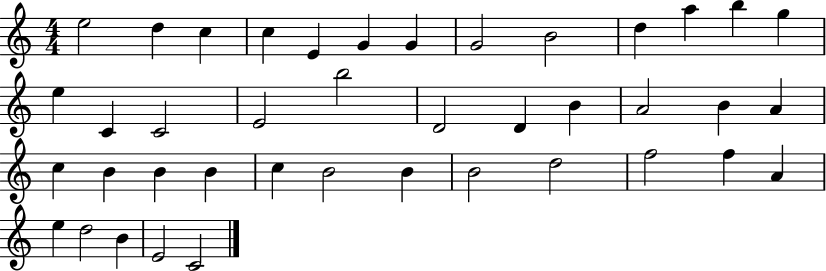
E5/h D5/q C5/q C5/q E4/q G4/q G4/q G4/h B4/h D5/q A5/q B5/q G5/q E5/q C4/q C4/h E4/h B5/h D4/h D4/q B4/q A4/h B4/q A4/q C5/q B4/q B4/q B4/q C5/q B4/h B4/q B4/h D5/h F5/h F5/q A4/q E5/q D5/h B4/q E4/h C4/h